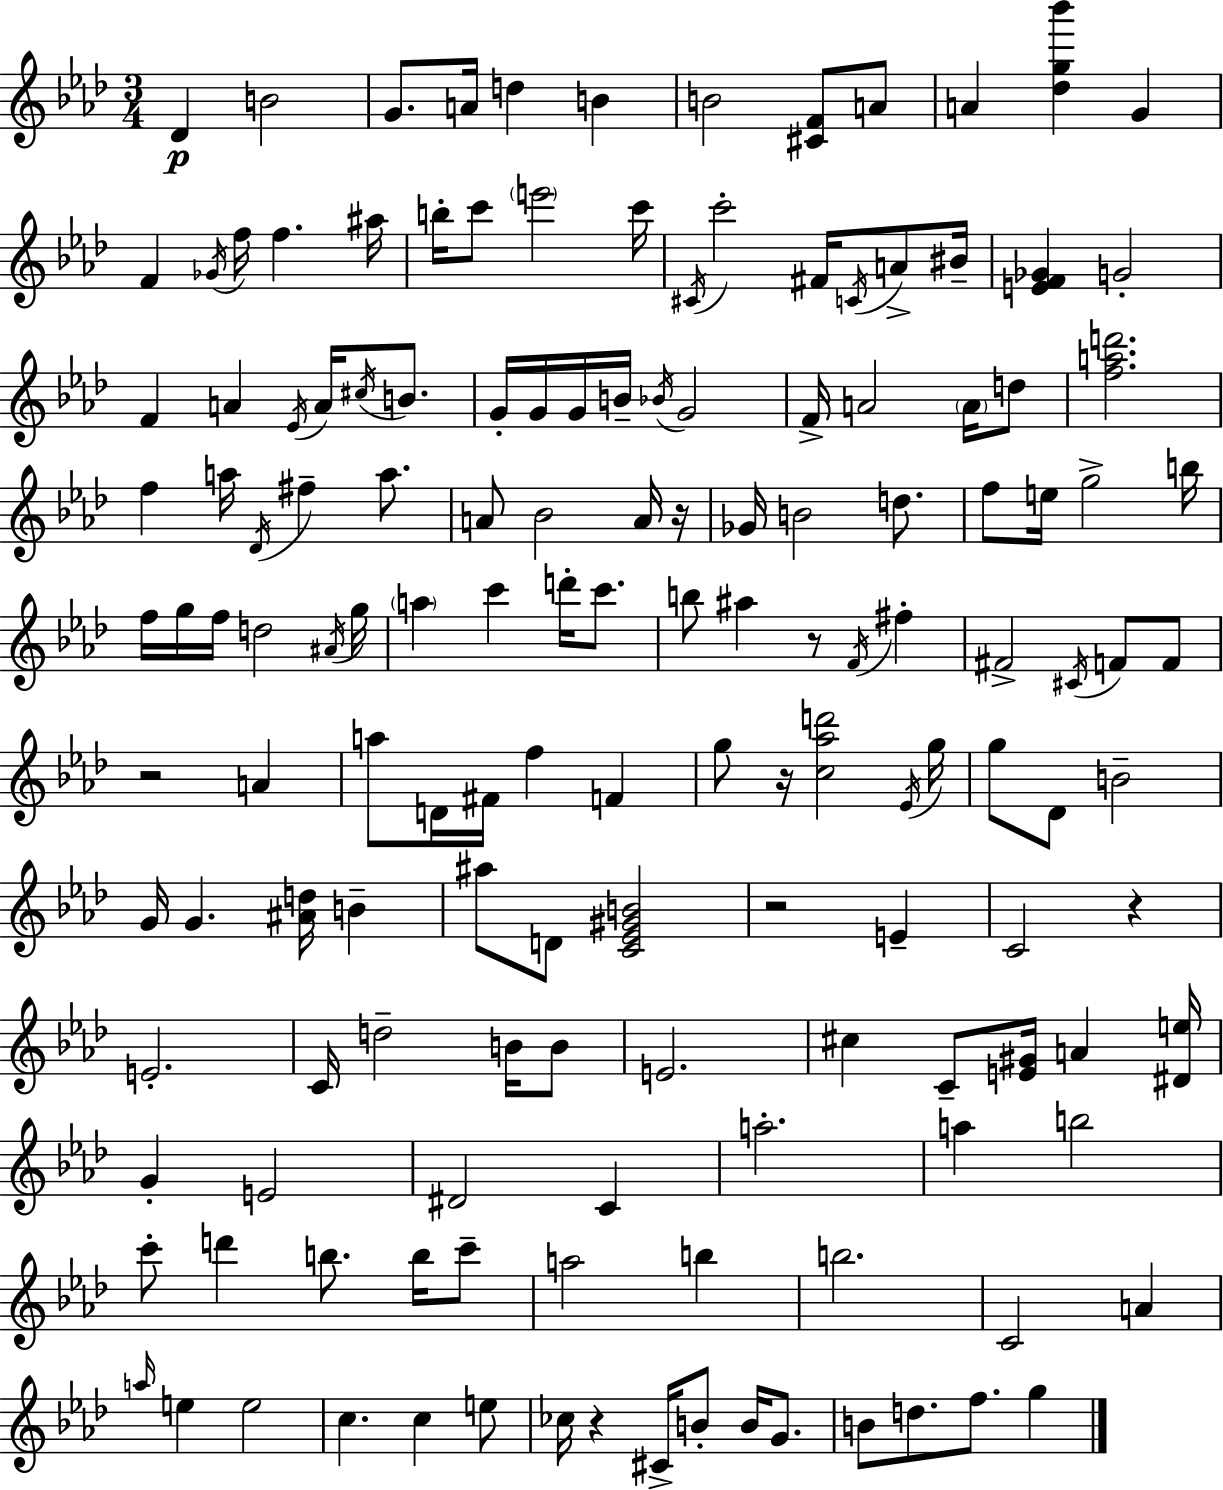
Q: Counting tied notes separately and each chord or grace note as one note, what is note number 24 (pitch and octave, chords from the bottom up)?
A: F#4